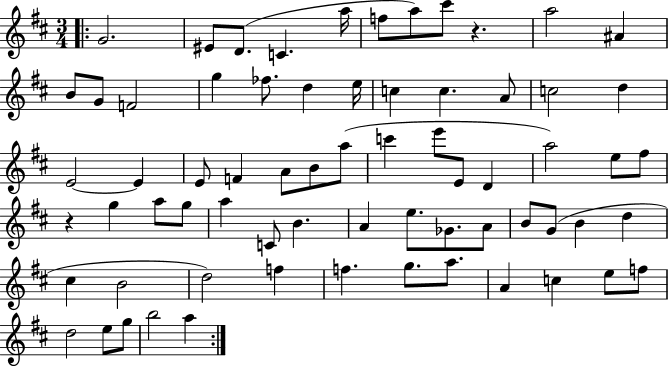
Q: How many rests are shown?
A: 2